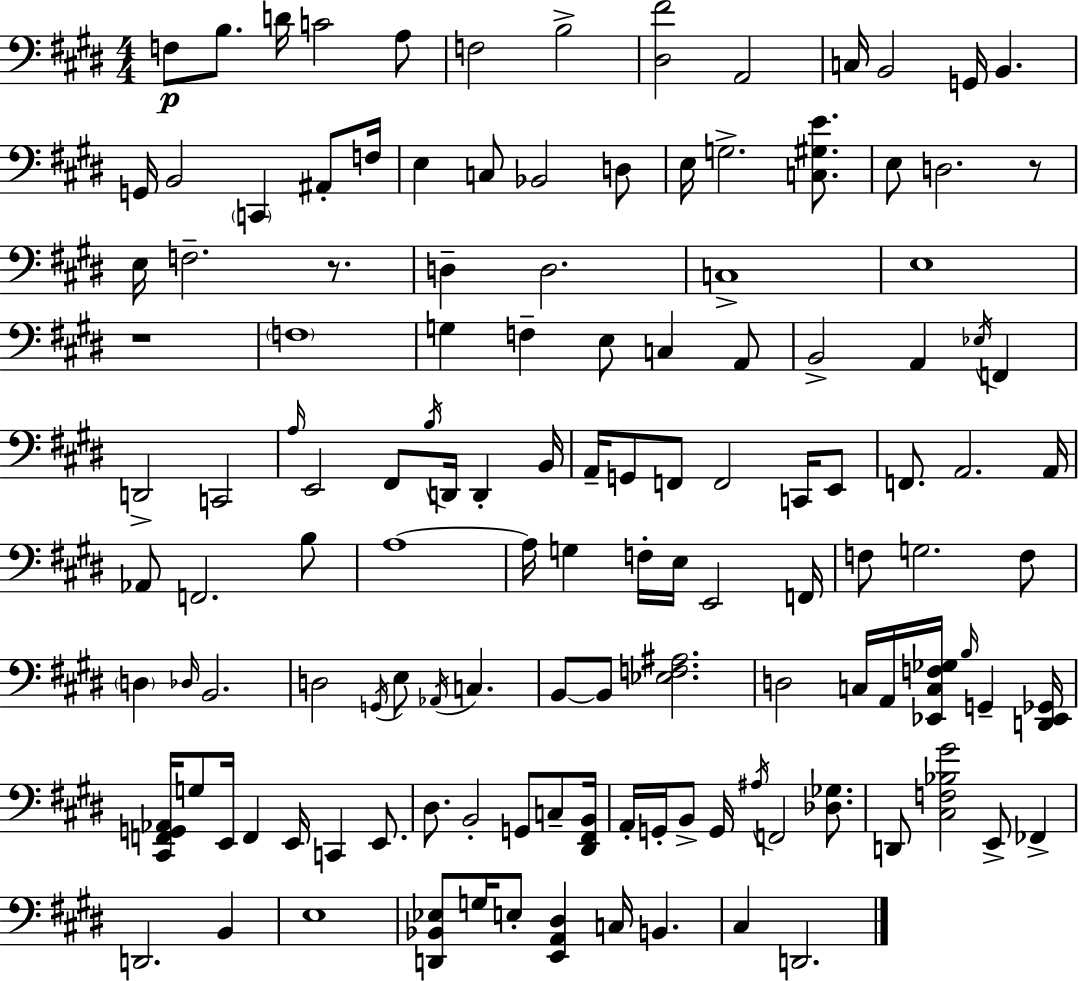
{
  \clef bass
  \numericTimeSignature
  \time 4/4
  \key e \major
  f8\p b8. d'16 c'2 a8 | f2 b2-> | <dis fis'>2 a,2 | c16 b,2 g,16 b,4. | \break g,16 b,2 \parenthesize c,4 ais,8-. f16 | e4 c8 bes,2 d8 | e16 g2.-> <c gis e'>8. | e8 d2. r8 | \break e16 f2.-- r8. | d4-- d2. | c1-> | e1 | \break r1 | \parenthesize f1 | g4 f4-- e8 c4 a,8 | b,2-> a,4 \acciaccatura { ees16 } f,4 | \break d,2-> c,2 | \grace { a16 } e,2 fis,8 \acciaccatura { b16 } d,16 d,4-. b,16 | a,16-- g,8 f,8 f,2 c,16 e,8 | f,8. a,2. a,16 | \break aes,8 f,2. b8 | a1~ | a16 g4 f16-. e16 e,2 f,16 | f8 g2. f8 | \break \parenthesize d4 \grace { des16 } b,2. | d2 \acciaccatura { g,16 } e8 \acciaccatura { aes,16 } c4. | b,8~ b,8 <ees f ais>2. | d2 c16 a,16 <ees, c f ges>16 \grace { b16 } g,4-- <d, ees, ges,>16 | \break <cis, f, g, aes,>16 g8 e,16 f,4 e,16 c,4 e,8. | dis8. b,2-. g,8 c8-- <dis, fis, b,>16 | a,16-. g,16-. b,8-> g,16 \acciaccatura { ais16 } f,2 <des ges>8. | d,8 <cis f bes gis'>2 e,8-> fes,4-> | \break d,2. b,4 | e1 | <d, bes, ees>8 g16 e8-. <e, a, dis>4 c16 b,4. | cis4 d,2. | \break \bar "|."
}